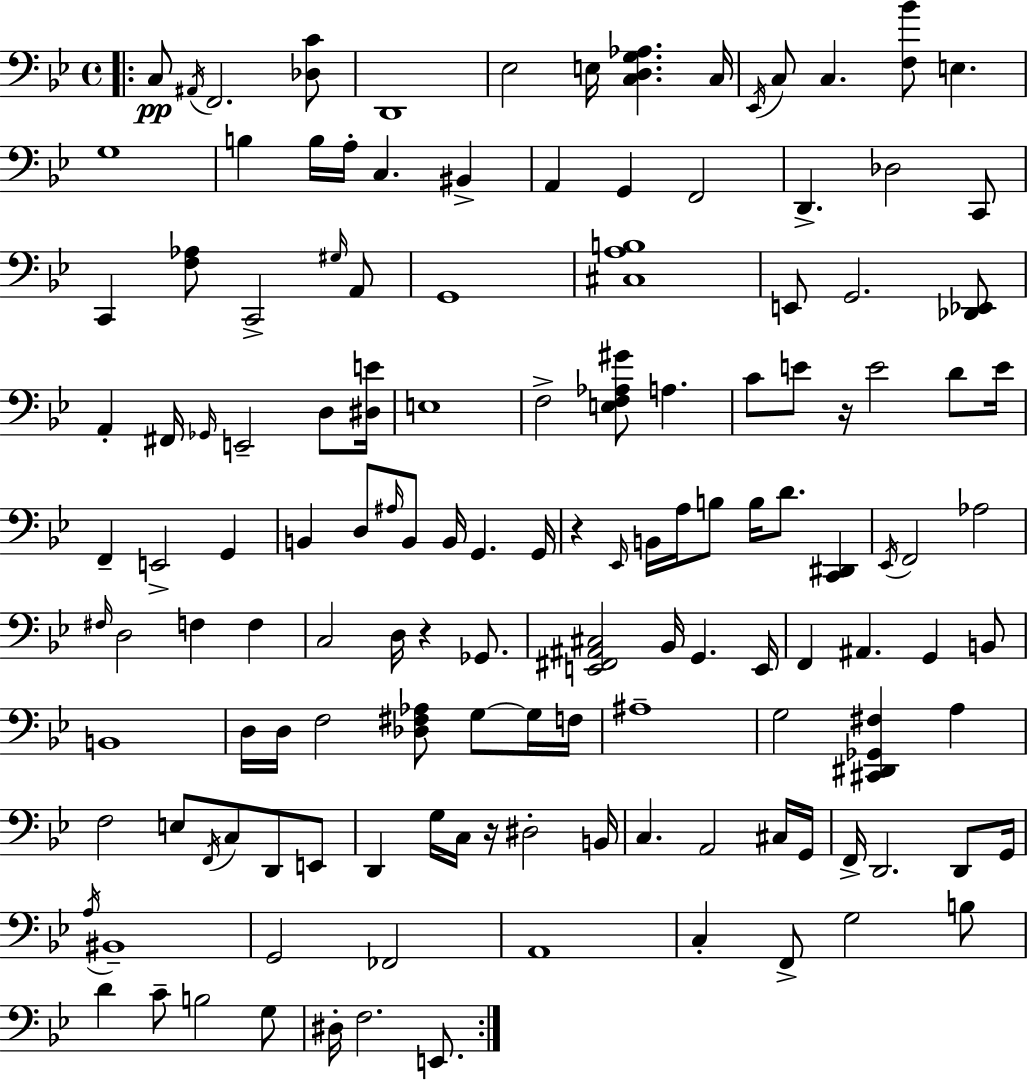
C3/e {A#2/s} F2/h. [Db3,C4]/e D2/w Eb3/h E3/s [C3,D3,G3,Ab3]/q. C3/s {Eb2/s} C3/e C3/q. [F3,Bb4]/e E3/q. G3/w B3/q B3/s A3/s C3/q. B#2/q A2/q G2/q F2/h D2/q. Db3/h C2/e C2/q [F3,Ab3]/e C2/h {G#3/s} A2/e G2/w [C#3,A3,B3]/w E2/e G2/h. [Db2,Eb2]/e A2/q F#2/s {Gb2/s} E2/h D3/e [D#3,E4]/s E3/w F3/h [E3,F3,Ab3,G#4]/e A3/q. C4/e E4/e R/s E4/h D4/e E4/s F2/q E2/h G2/q B2/q D3/e {A#3/s} B2/e B2/s G2/q. G2/s R/q {Eb2/s} B2/s A3/s B3/e B3/s D4/e. [C2,D#2]/q {Eb2/s} F2/h Ab3/h {F#3/s} D3/h F3/q F3/q C3/h D3/s R/q Gb2/e. [E2,F#2,A#2,C#3]/h Bb2/s G2/q. E2/s F2/q A#2/q. G2/q B2/e B2/w D3/s D3/s F3/h [Db3,F#3,Ab3]/e G3/e G3/s F3/s A#3/w G3/h [C#2,D#2,Gb2,F#3]/q A3/q F3/h E3/e {F2/s} C3/e D2/e E2/e D2/q G3/s C3/s R/s D#3/h B2/s C3/q. A2/h C#3/s G2/s F2/s D2/h. D2/e G2/s {A3/s} B#2/w G2/h Fb2/h A2/w C3/q F2/e G3/h B3/e D4/q C4/e B3/h G3/e D#3/s F3/h. E2/e.